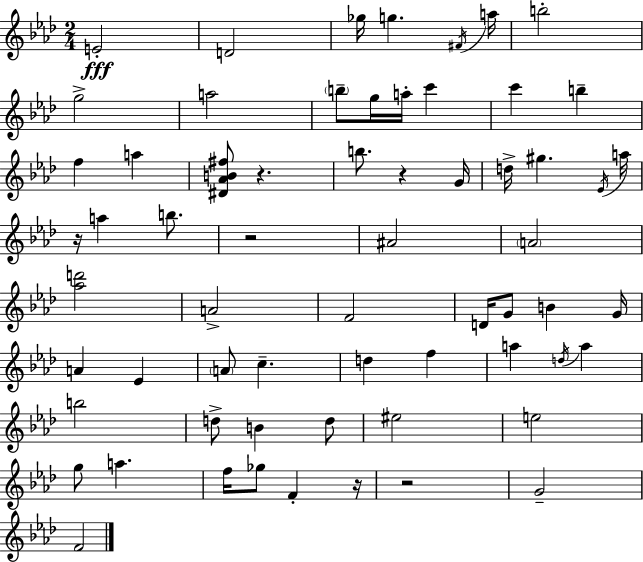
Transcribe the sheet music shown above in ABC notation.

X:1
T:
M:2/4
L:1/8
K:Fm
!fff!.=E4 | =D4 | _g/2 =g3 {/^F/2} =a/2 | .=b4 |
!accent!g4 | =a4 | !tenuto!=b g/2 .=a/2 c'2 | c'2 !tenuto!=b2 |
f2 =a2 | [^DA=B^f] z3 | =b3/2 z2 G/2 | !accent!=d/2 ^g3 {/E/2} =a/2 |
z/2 =a2 =b3/2 | z4 | ^A4 | =A4 |
[a=d']4 | !accent!=A4 | F4 | =D/2 G =B2 G/2 |
=A2 E2 | =A !tenuto!c3 | =d2 f2 | =a2 {/=d/2} =a2 |
=b4 | !accent!=d =B2 =d | ^e4 | =e4 |
g =a3 | f/2 _g .F2 z/2 | z4 | !tenuto!G4 |
F4 |]